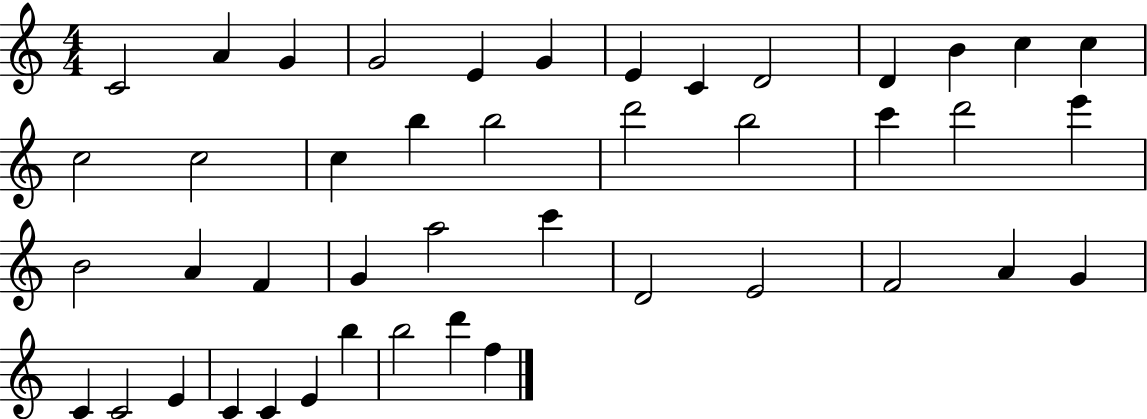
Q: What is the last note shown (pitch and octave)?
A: F5